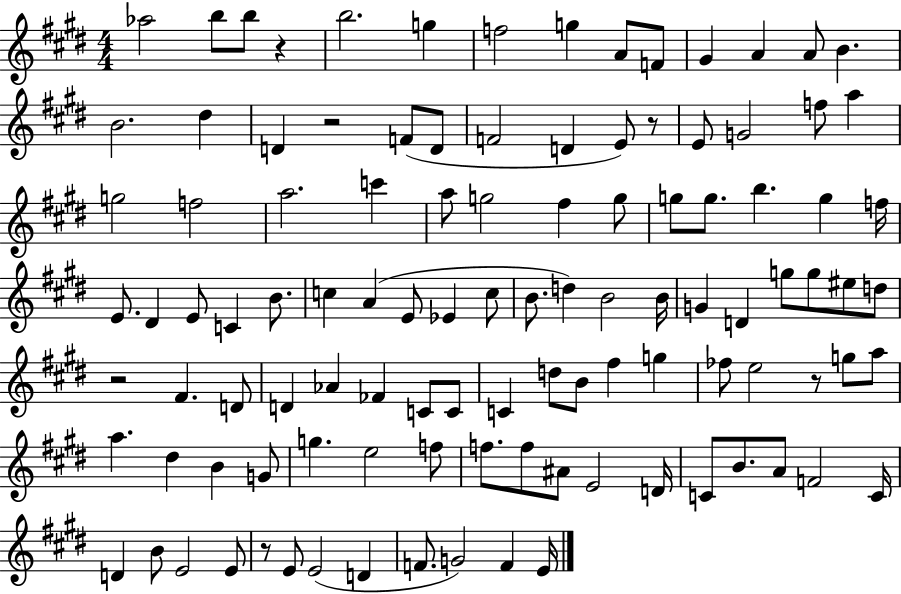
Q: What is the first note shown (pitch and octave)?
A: Ab5